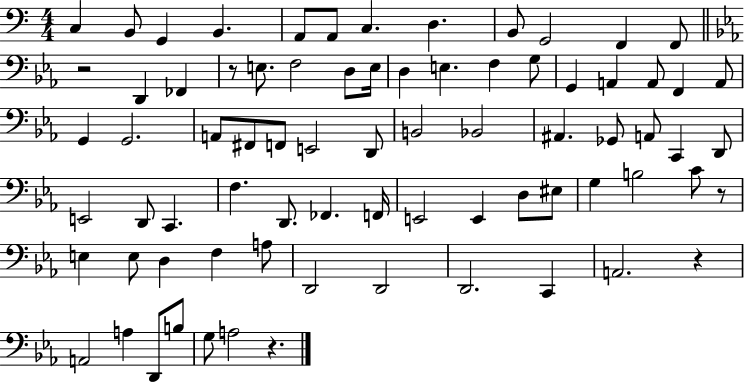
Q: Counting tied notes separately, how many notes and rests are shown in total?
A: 76